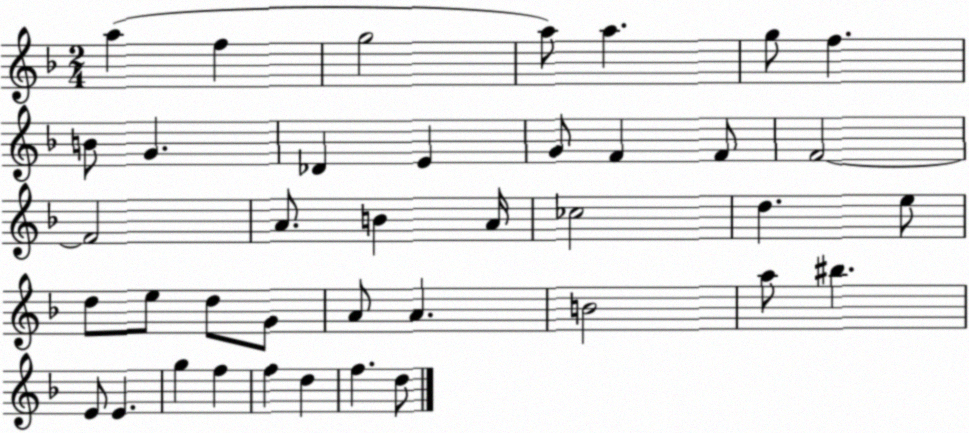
X:1
T:
M:2/4
L:1/8
K:F
(a2 f2 | g4 | a) a3 | g f3 |
=B G3 | _D2 E2 | G F2 F | F4- |
F4 | A3/2 =B2 A/2 | _c4 | d3 e |
d e d G | A A3 | =B4 | a ^b3 |
E E3 | g2 f2 | f2 d2 | f3 d |]